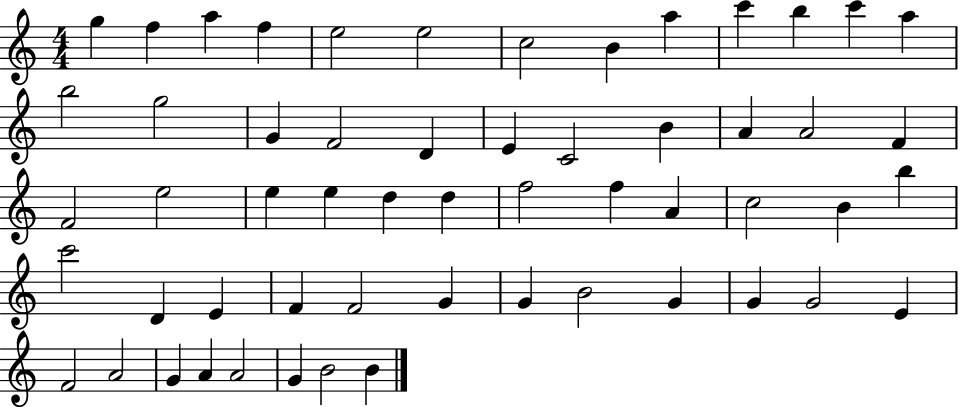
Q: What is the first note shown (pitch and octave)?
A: G5